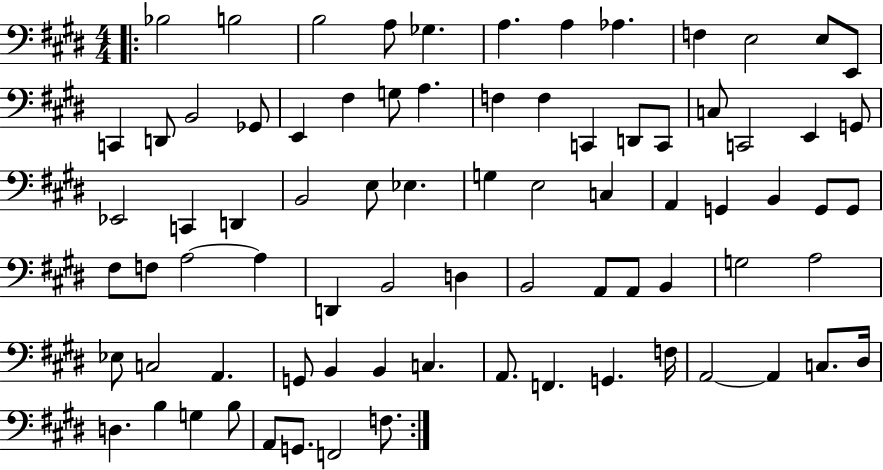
X:1
T:
M:4/4
L:1/8
K:E clef=bass
|: _B,4 =B,4 | B,4 A, _G,3 | A,3 A,2 _A,3 | =F,2 E,4 E, E,, |
=C,,2 =D,, B,,4 _G,, | E,,2 F,2 =G, A,3 | =F,2 =F,2 =C,,2 =D,, =C,, | =C, =C,,4 E,,2 =G,, |
_E,,4 =C,,2 =D,,2 | B,,4 E, _E,3 | =G,2 E,4 =C,2 | A,,2 =G,,2 B,,2 =G,, =G,, |
F, =F, A,4- A,2 | =D,,2 B,,4 =D,2 | B,,4 A,, A,, B,,2 | =G,4 A,4 |
_E, =C,4 A,,3 | =G,, B,,2 B,,2 =C,3 | A,,3/2 =F,,3 =G,,3 =F,/2 | A,,4- A,,2 =C,3/2 D,/2 |
=D,3 B,2 =G,2 B, | A,, =G,,3/2 =F,,4 =F,3/2 :|